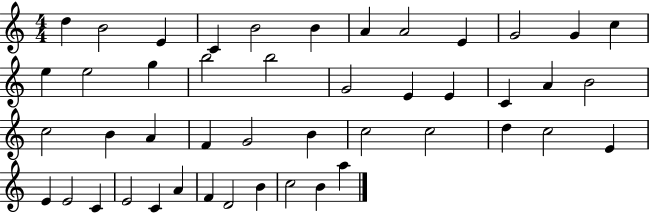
D5/q B4/h E4/q C4/q B4/h B4/q A4/q A4/h E4/q G4/h G4/q C5/q E5/q E5/h G5/q B5/h B5/h G4/h E4/q E4/q C4/q A4/q B4/h C5/h B4/q A4/q F4/q G4/h B4/q C5/h C5/h D5/q C5/h E4/q E4/q E4/h C4/q E4/h C4/q A4/q F4/q D4/h B4/q C5/h B4/q A5/q